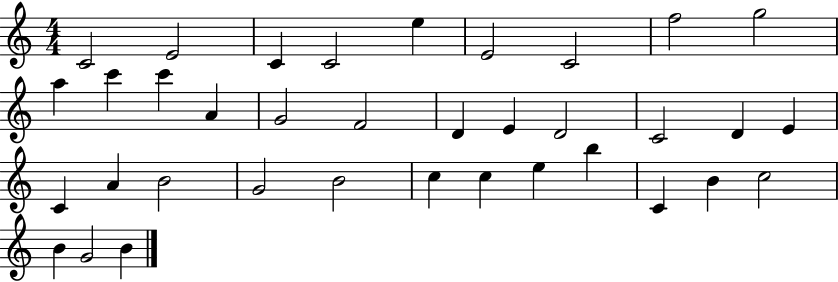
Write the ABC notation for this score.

X:1
T:
M:4/4
L:1/8
K:C
C4 E4 | C2 C4 e2 | E4 C4 | f4 g4 |
a2 c'2 c'2 A2 | G4 F4 | D2 E2 D4 | C4 D2 E2 |
C2 A2 B4 | G4 B4 | c2 c2 e2 b2 | C2 B2 c4 |
B2 G4 B2 |]